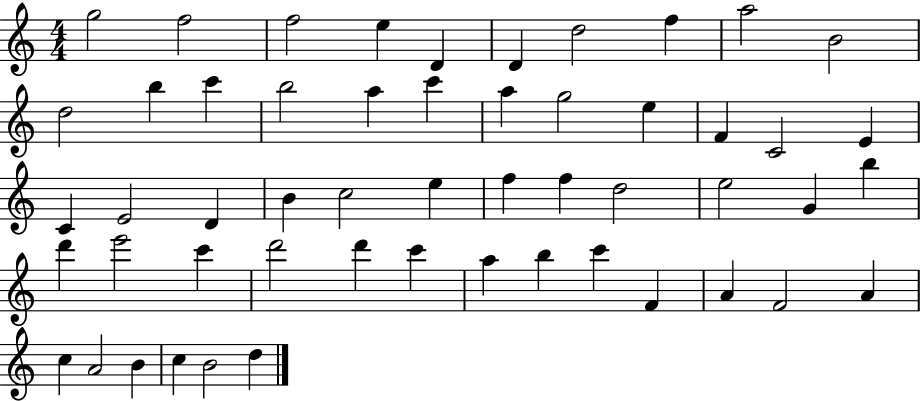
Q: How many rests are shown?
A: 0